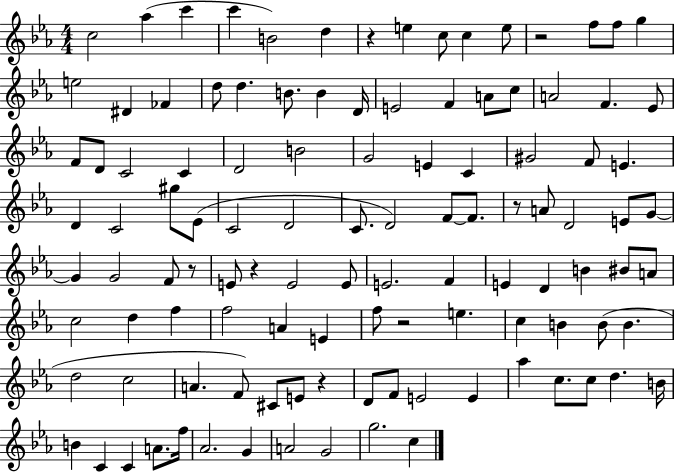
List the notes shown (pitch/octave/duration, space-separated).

C5/h Ab5/q C6/q C6/q B4/h D5/q R/q E5/q C5/e C5/q E5/e R/h F5/e F5/e G5/q E5/h D#4/q Fb4/q D5/e D5/q. B4/e. B4/q D4/s E4/h F4/q A4/e C5/e A4/h F4/q. Eb4/e F4/e D4/e C4/h C4/q D4/h B4/h G4/h E4/q C4/q G#4/h F4/e E4/q. D4/q C4/h G#5/e Eb4/e C4/h D4/h C4/e. D4/h F4/e F4/e. R/e A4/e D4/h E4/e G4/e G4/q G4/h F4/e R/e E4/e R/q E4/h E4/e E4/h. F4/q E4/q D4/q B4/q B#4/e A4/e C5/h D5/q F5/q F5/h A4/q E4/q F5/e R/h E5/q. C5/q B4/q B4/e B4/q. D5/h C5/h A4/q. F4/e C#4/e E4/e R/q D4/e F4/e E4/h E4/q Ab5/q C5/e. C5/e D5/q. B4/s B4/q C4/q C4/q A4/e. F5/s Ab4/h. G4/q A4/h G4/h G5/h. C5/q